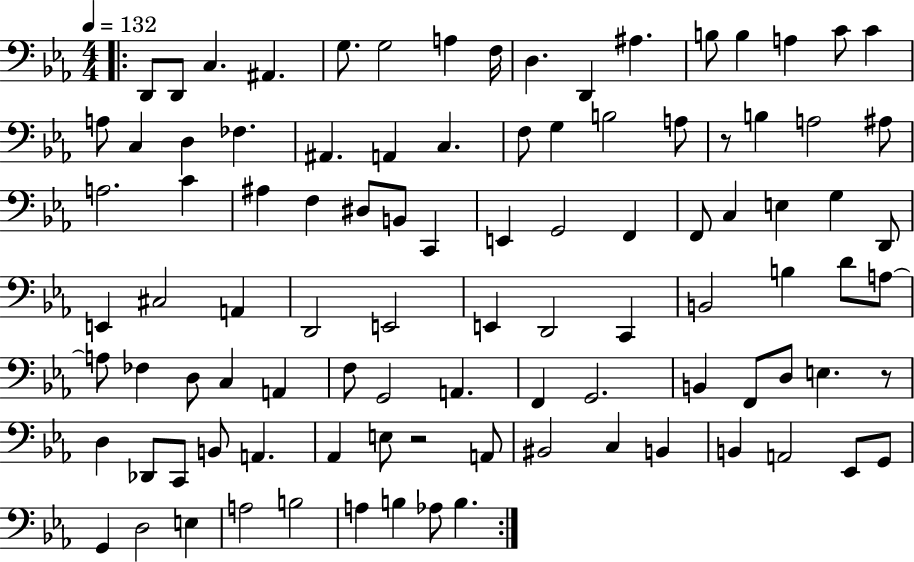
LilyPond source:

{
  \clef bass
  \numericTimeSignature
  \time 4/4
  \key ees \major
  \tempo 4 = 132
  \repeat volta 2 { \bar ".|:" d,8 d,8 c4. ais,4. | g8. g2 a4 f16 | d4. d,4 ais4. | b8 b4 a4 c'8 c'4 | \break a8 c4 d4 fes4. | ais,4. a,4 c4. | f8 g4 b2 a8 | r8 b4 a2 ais8 | \break a2. c'4 | ais4 f4 dis8 b,8 c,4 | e,4 g,2 f,4 | f,8 c4 e4 g4 d,8 | \break e,4 cis2 a,4 | d,2 e,2 | e,4 d,2 c,4 | b,2 b4 d'8 a8~ | \break a8 fes4 d8 c4 a,4 | f8 g,2 a,4. | f,4 g,2. | b,4 f,8 d8 e4. r8 | \break d4 des,8 c,8 b,8 a,4. | aes,4 e8 r2 a,8 | bis,2 c4 b,4 | b,4 a,2 ees,8 g,8 | \break g,4 d2 e4 | a2 b2 | a4 b4 aes8 b4. | }
}